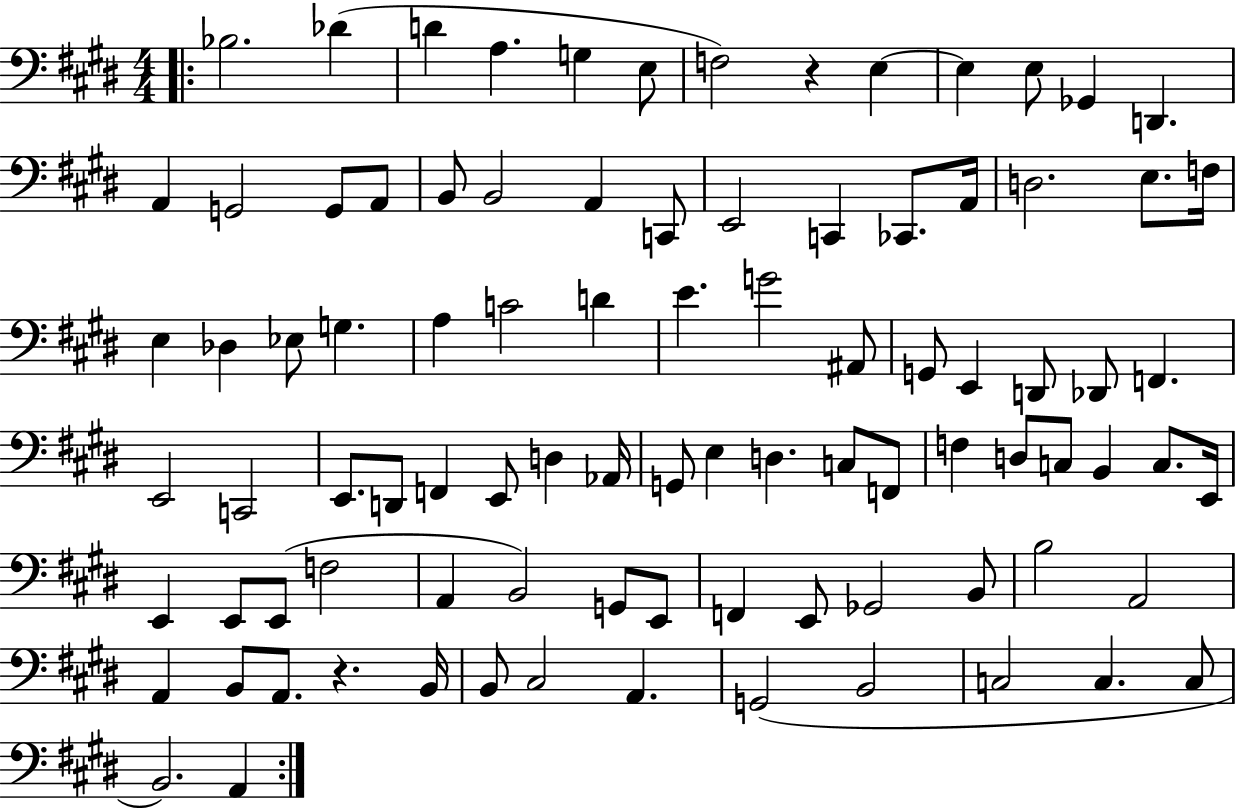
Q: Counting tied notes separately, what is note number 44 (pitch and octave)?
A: C2